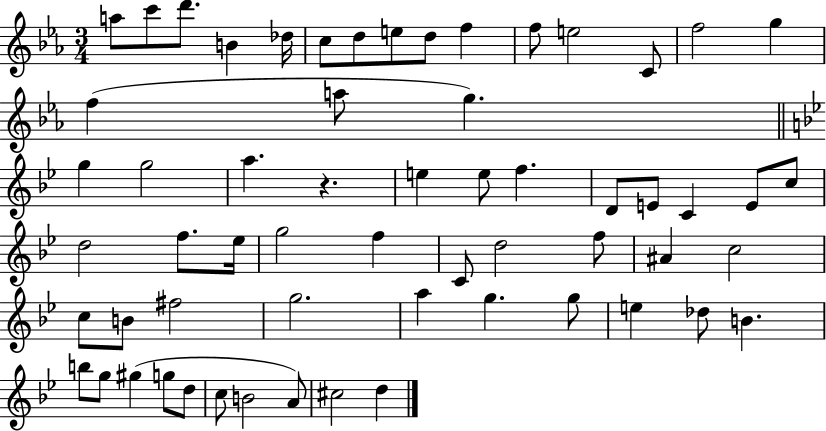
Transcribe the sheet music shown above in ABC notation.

X:1
T:
M:3/4
L:1/8
K:Eb
=a c' d'3/2 =B2 _d/2 | c d =e d f2 | f =e4 C | f4 g2 |
(f2 =a g3) ||
K:Gm
g2 g4 | a3 z3 | =e2 =e f3 | D =E C2 =E c |
d4 f3/2 e/2 | g4 f2 | C d4 f | ^A2 c4 |
c =B ^f4 | g6 | a2 g3 g | =e2 _d =B3 |
=b g (^g2 =g d | c =B4 A) | ^c4 d2 |]